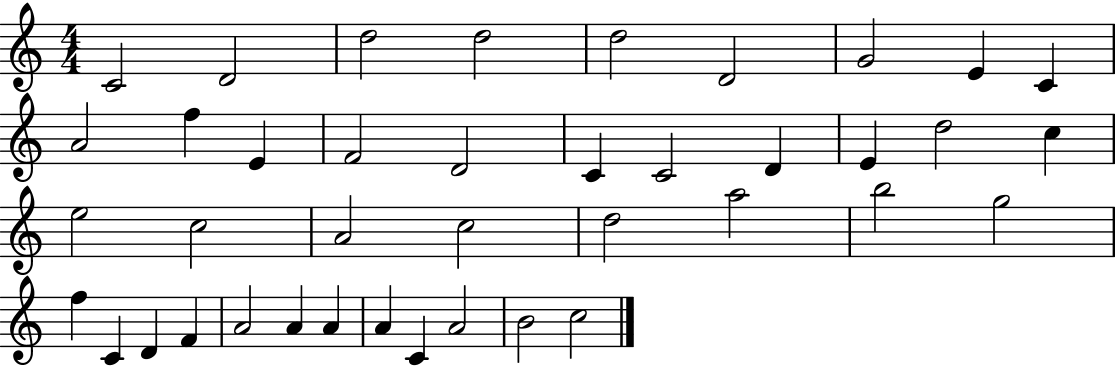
X:1
T:
M:4/4
L:1/8
K:C
C4 D4 | d4 d4 | d4 D4 | G4 E2 C2 |
A4 f2 E2 | F4 D4 | C2 C4 D2 | E2 d4 c2 |
e4 c4 | A4 c4 | d4 a4 | b4 g4 |
f2 C2 D2 F2 | A4 A2 A2 | A2 C2 A4 | B4 c4 |]